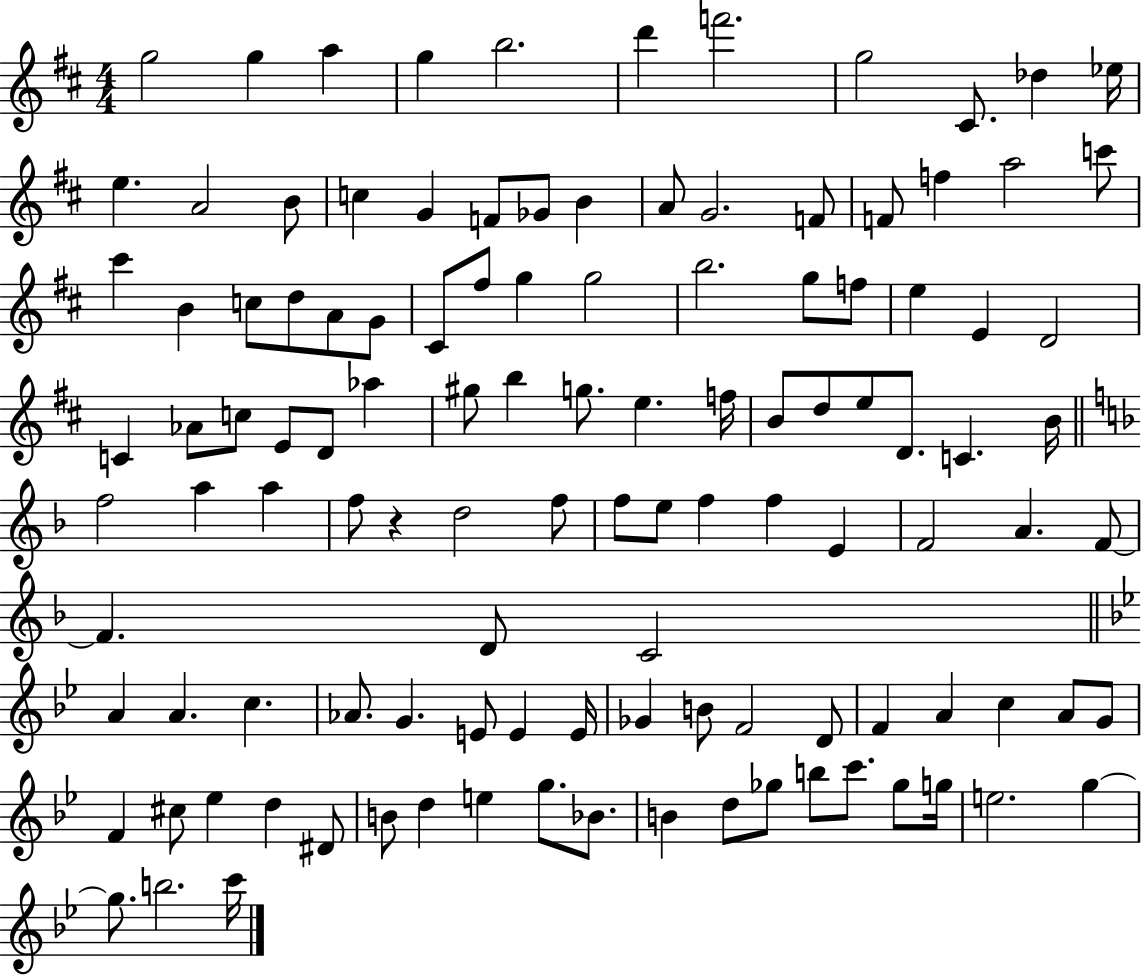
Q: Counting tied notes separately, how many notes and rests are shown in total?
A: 116